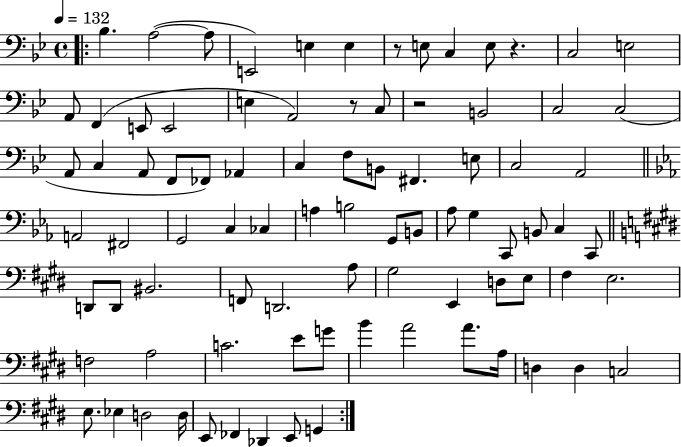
X:1
T:
M:C
L:1/8
Q:1/4=132
K:Bb clef=bass
|: B,3 (A,4- A, | =E,,4) =E,2 =E,2 | z =E, C,2 =E, z3 | C,4 =E,4 |
A,, (F,,2 =E,, =E,,4 | =E,2 A,,4) z C, | z4 =B,,4 | C,4 (C,4 |
A,, C,2 A,, F,, _F,,) _A,,2 | C,2 F, =B,, ^F,,3 =E, | C,4 A,,4 ||
K:Cm clef=bass
=A,,4 ^F,,4 | G,,4 C,2 _C,2 | =A,2 =B,4 G,, =B,, | A, G,2 C,, =B,, C,2 C,, ||
K:E clef=bass
=D,, =D,, ^B,,6 | =F,, =D,,6 A, | G,4 E,,2 =D, E, | F,2 E,6 |
=F,4 A,4 | =C6 E =G | B2 A4 A3/2 A,/2 | =D,2 =D,2 =C,4 |
E,3/2 _E,2 =D,4 =D,/2 | E,, _F,,2 _D,,2 E,, =G,,2 :|